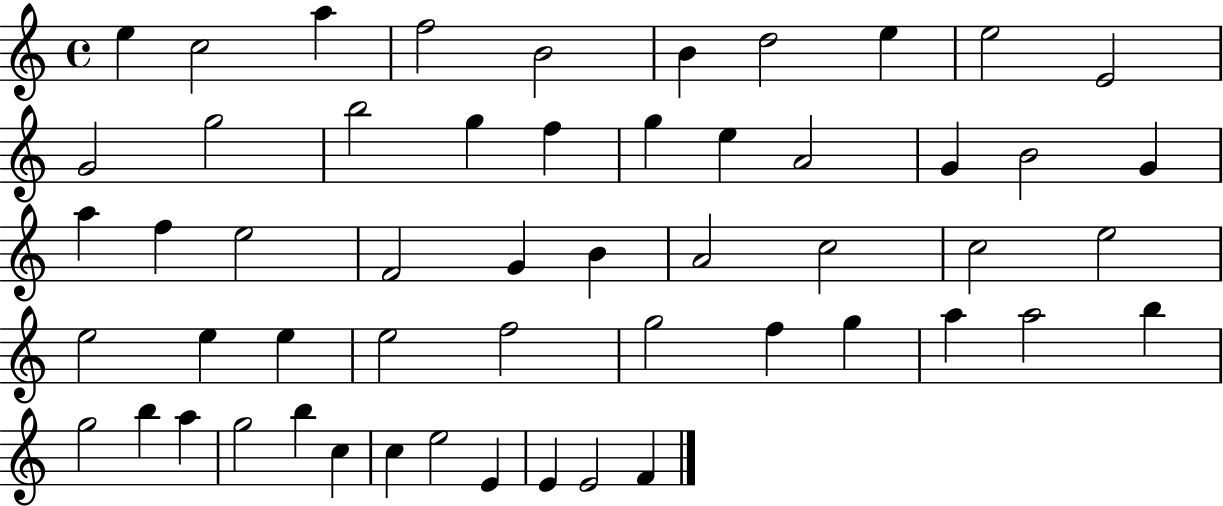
E5/q C5/h A5/q F5/h B4/h B4/q D5/h E5/q E5/h E4/h G4/h G5/h B5/h G5/q F5/q G5/q E5/q A4/h G4/q B4/h G4/q A5/q F5/q E5/h F4/h G4/q B4/q A4/h C5/h C5/h E5/h E5/h E5/q E5/q E5/h F5/h G5/h F5/q G5/q A5/q A5/h B5/q G5/h B5/q A5/q G5/h B5/q C5/q C5/q E5/h E4/q E4/q E4/h F4/q